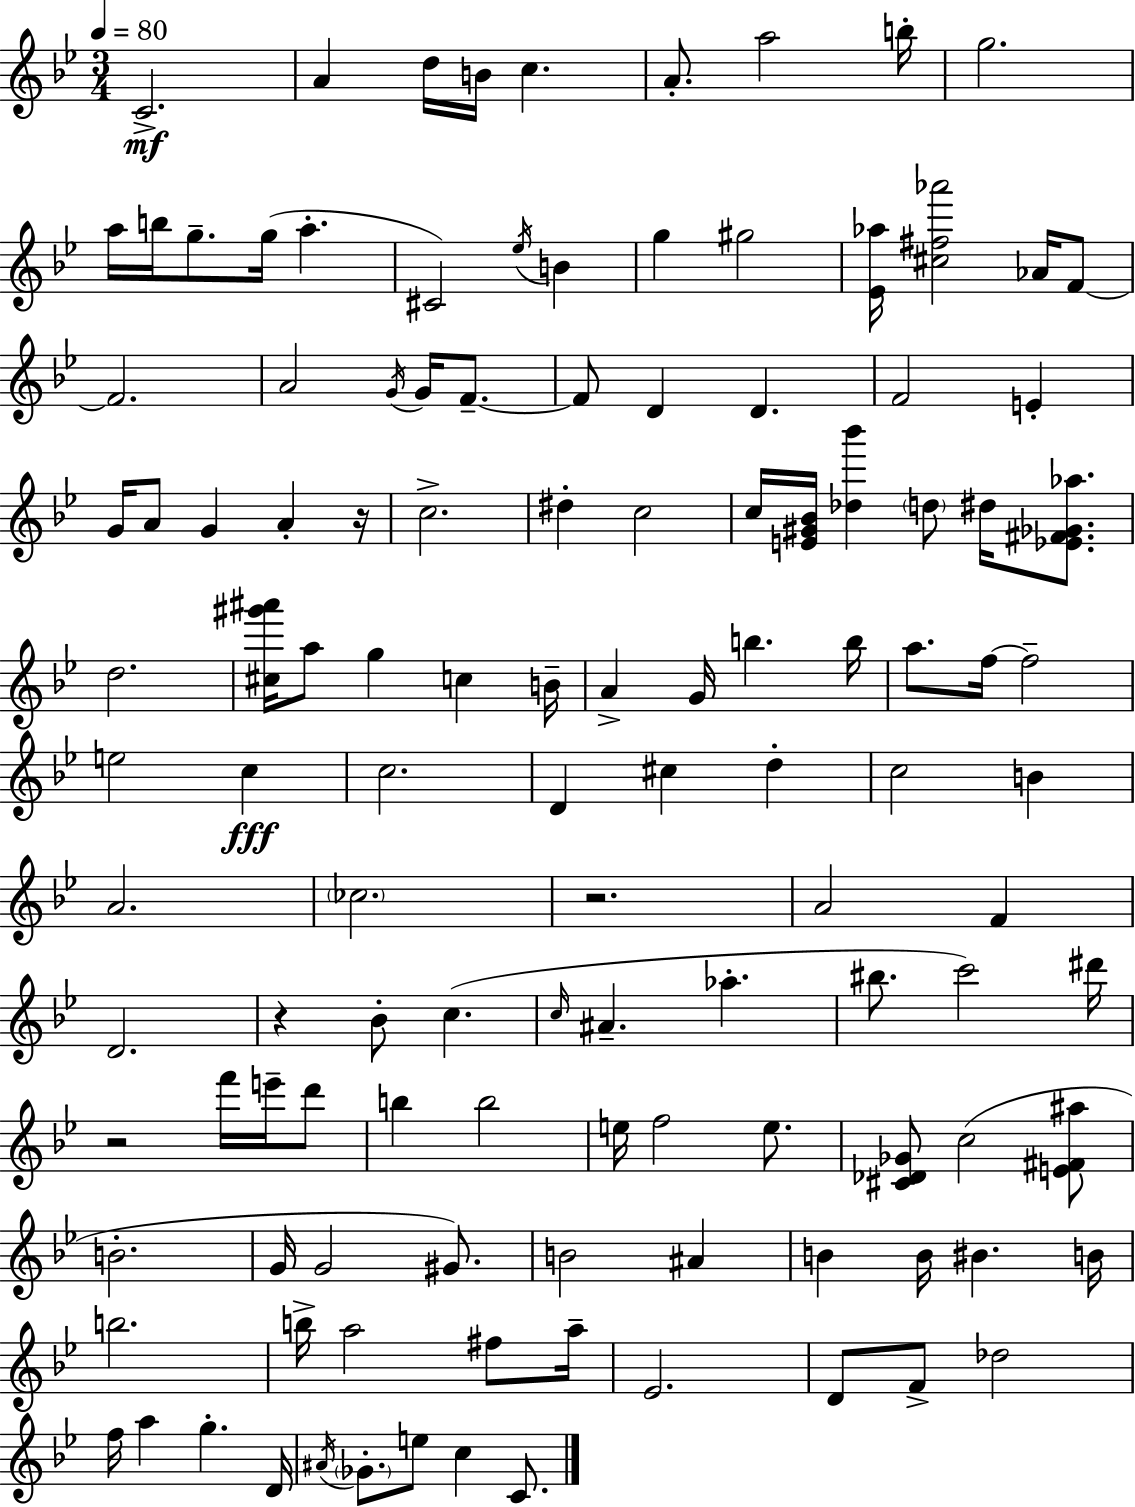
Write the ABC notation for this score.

X:1
T:
M:3/4
L:1/8
Q:1/4=80
K:Bb
!mf!!accent!C6 | A2 d/2 =B/2 c3 | .A3/2 a4 .=b/2 | g6 |
a/2 =b/2 !tenuto!g3/2 (g/2 .a3 | ^C4) {/e/2} =B2 | g2 ^g4 | [E_a]/2 [^c^f_a']4 _A/2 =F- |
F6 | A4 {/G/2} G/2 !tenuto!F3/2- | F D2 D3 | F4 .=E2 |
G/2 A G2 .A2 z/2 | !accent!c6 | .^d2 c4 | c/2 [=E^GB]/2 [_db']2 =d ^d/2 [_E^F_G_a]3/2 |
d6 | [^c^g'^a']/2 =a =g2 =c2 !tenuto!=B/2 | !accent!A2 G/2 =b3 =b/2 | a3/2 f/2- !tenuto!f4 |
=e4 !fff!c2 | c6 | D2 ^c2 .d2 | c4 =B2 |
A6 | _c6 | z6 | A4 F2 |
D6 | z2 .B (c3 | {c/2} !tenuto!^A3 ._a3 | ^b3/2 c'4) ^d'/2 |
z4 f'/2 !tenuto!=e'/2 d' | =b2 =b4 | =e/2 f4 =e3/2 | [^C_D_G] (=c4 [=E^F^a] |
.=B6 | G/2 G4 ^G3/2) | =B4 ^A2 | =B2 =B/2 ^B3 =B/2 |
=b6 | !accent!=b/2 a4 ^f !tenuto!a/2 | E6 | D !accent!F _d4 |
f/2 a2 .g3 D/2 | {/^A/2} ._G3/2 =e c2 C3/2 |]